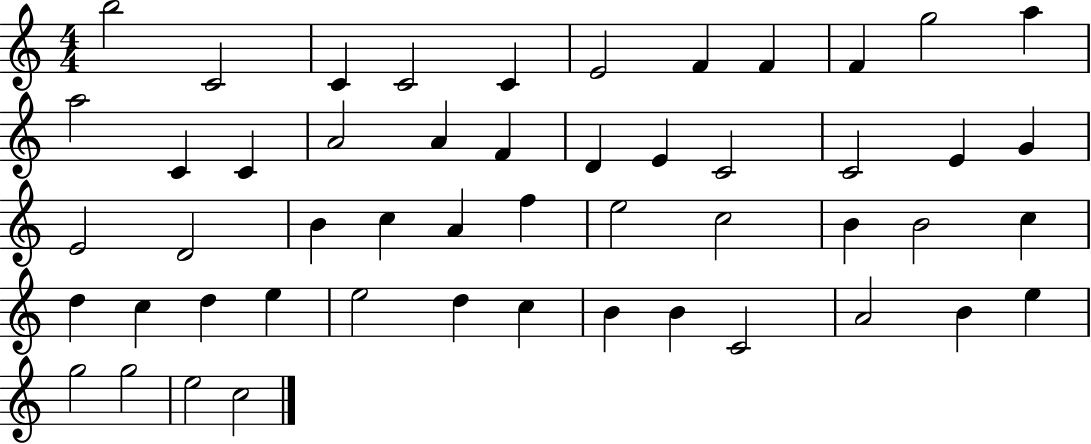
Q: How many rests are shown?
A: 0